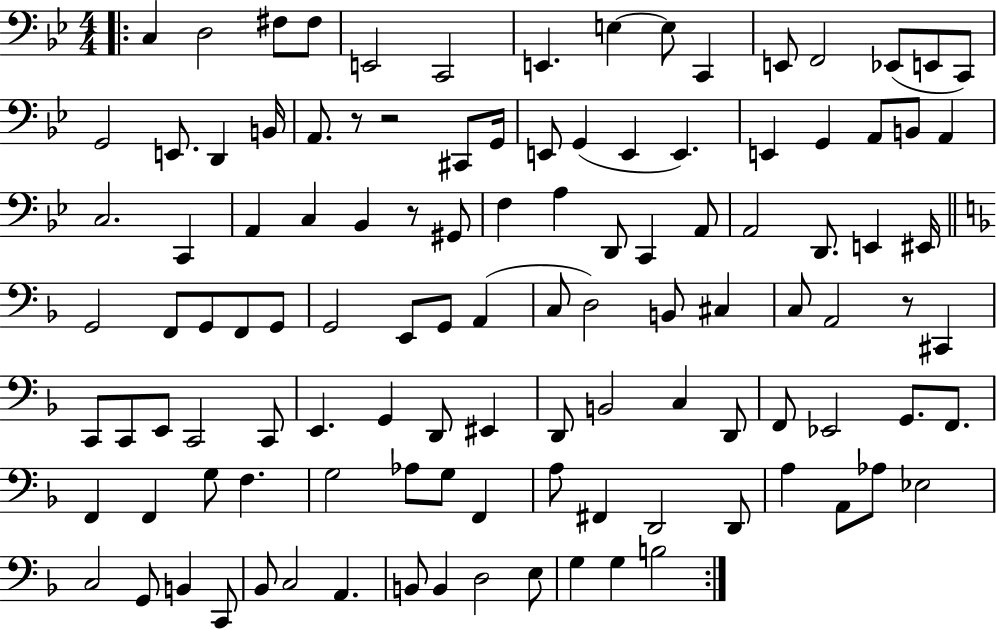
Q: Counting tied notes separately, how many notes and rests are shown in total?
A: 113